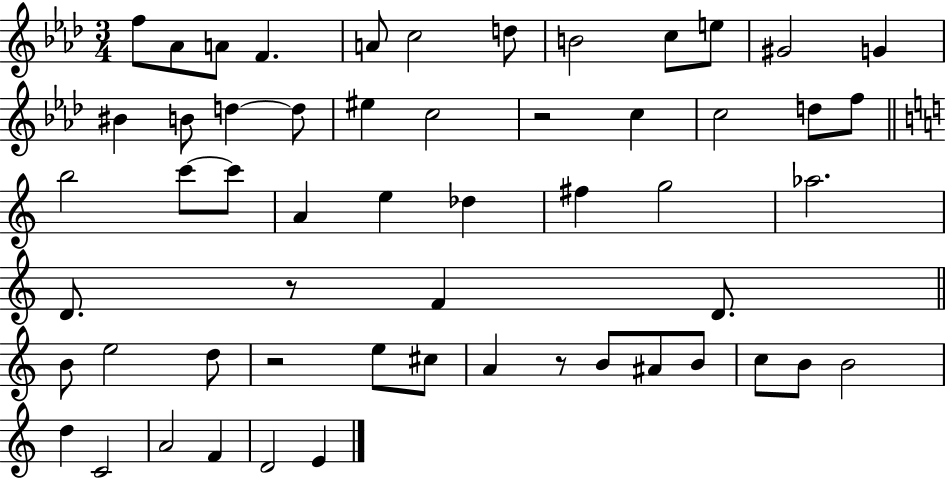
X:1
T:
M:3/4
L:1/8
K:Ab
f A =A F3 | =A c4 =d | =B4 c =e | ^G4 =G2 |
^B2 =B =d2- =d | ^e2 c4 | z4 c2 | c4 =d f ||
K:C
b4 c'- c' | A2 e2 _d2 | ^f2 g4 | _a6 |
D3/2 z F2 D3/2 ||
K:Am
B e4 d | z4 e ^c | A2 z B ^A B | c B B4 |
d2 C4 | A4 F2 | D4 E2 |]